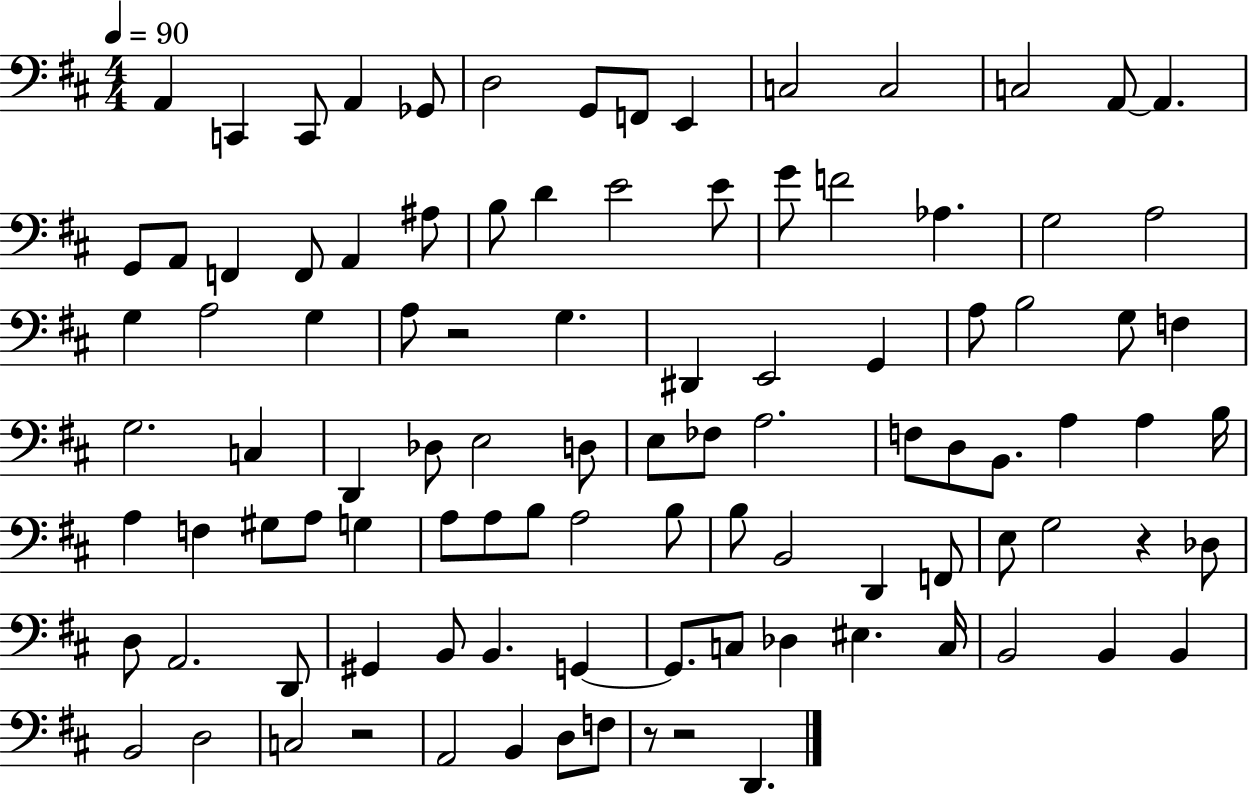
X:1
T:
M:4/4
L:1/8
Q:1/4=90
K:D clef=bass
A,,2 =C,,2 =C,, A,,2 _G,, | D,4 G,, =F,, E,,2 | =C,4 =C,4 | =C,4 A,,- A,,3 |
G,, A,, =F,,2 =F,, A,,2 ^A, | B, D2 E4 E | G =F4 _A,3 | G,4 A,4 |
G,2 A,4 G,2 | A, z4 G,3 | ^D,,2 E,,4 G,,2 | A, B,4 G, =F,2 |
G,6 =C,2 | D,,2 _D, E,4 =D, | E, _F, A,6 | =F, D, B,,3/2 A,2 A,2 B,/2 |
A,2 =F,2 ^G, A, =G,2 | A, A, B, A,4 B, | B, B,,4 D,,2 =F,, | E, G,4 z2 _D, |
D, A,,6 D,, | ^G,,2 B,, B,,3 =G,,2- | G,,3/2 =C, _D,2 ^E,3 =C,/2 | B,,4 B,,2 B,,2 |
B,,4 D,4 | =C,4 z4 | A,,4 B,,2 D, =F, | z z4 D,,3 |]